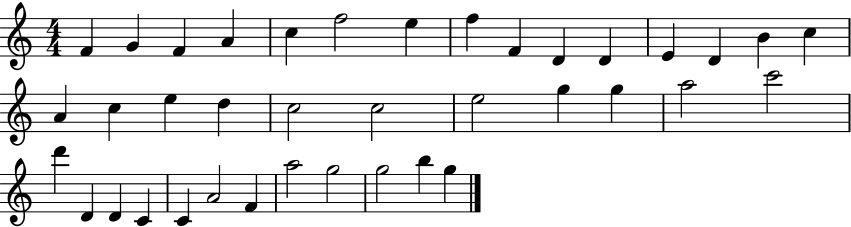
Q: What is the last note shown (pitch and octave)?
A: G5